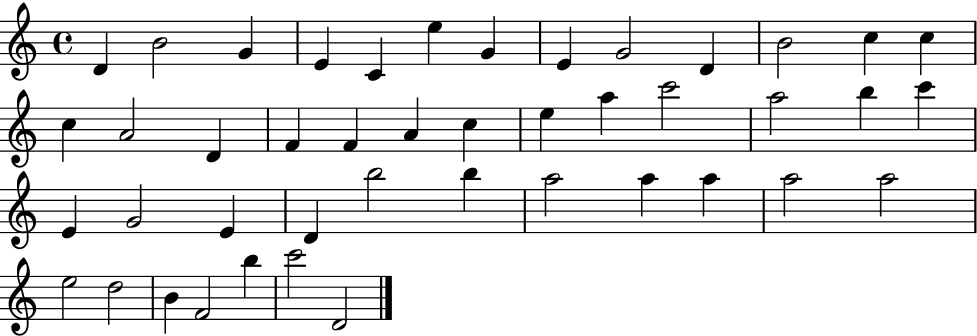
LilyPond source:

{
  \clef treble
  \time 4/4
  \defaultTimeSignature
  \key c \major
  d'4 b'2 g'4 | e'4 c'4 e''4 g'4 | e'4 g'2 d'4 | b'2 c''4 c''4 | \break c''4 a'2 d'4 | f'4 f'4 a'4 c''4 | e''4 a''4 c'''2 | a''2 b''4 c'''4 | \break e'4 g'2 e'4 | d'4 b''2 b''4 | a''2 a''4 a''4 | a''2 a''2 | \break e''2 d''2 | b'4 f'2 b''4 | c'''2 d'2 | \bar "|."
}